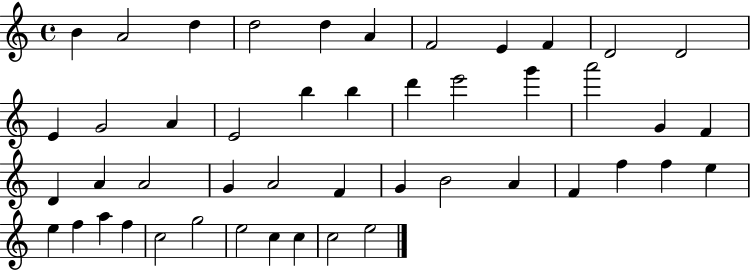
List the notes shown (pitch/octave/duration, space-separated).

B4/q A4/h D5/q D5/h D5/q A4/q F4/h E4/q F4/q D4/h D4/h E4/q G4/h A4/q E4/h B5/q B5/q D6/q E6/h G6/q A6/h G4/q F4/q D4/q A4/q A4/h G4/q A4/h F4/q G4/q B4/h A4/q F4/q F5/q F5/q E5/q E5/q F5/q A5/q F5/q C5/h G5/h E5/h C5/q C5/q C5/h E5/h